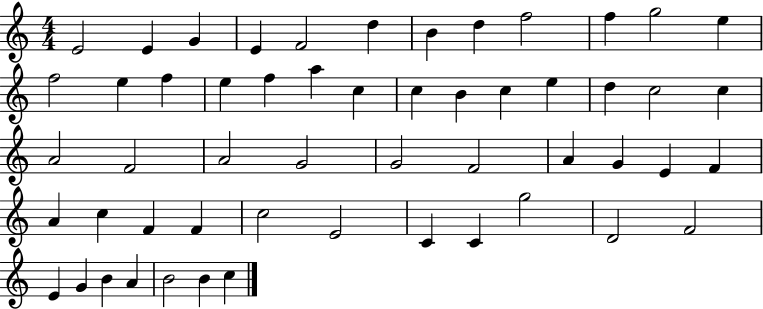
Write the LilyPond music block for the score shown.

{
  \clef treble
  \numericTimeSignature
  \time 4/4
  \key c \major
  e'2 e'4 g'4 | e'4 f'2 d''4 | b'4 d''4 f''2 | f''4 g''2 e''4 | \break f''2 e''4 f''4 | e''4 f''4 a''4 c''4 | c''4 b'4 c''4 e''4 | d''4 c''2 c''4 | \break a'2 f'2 | a'2 g'2 | g'2 f'2 | a'4 g'4 e'4 f'4 | \break a'4 c''4 f'4 f'4 | c''2 e'2 | c'4 c'4 g''2 | d'2 f'2 | \break e'4 g'4 b'4 a'4 | b'2 b'4 c''4 | \bar "|."
}